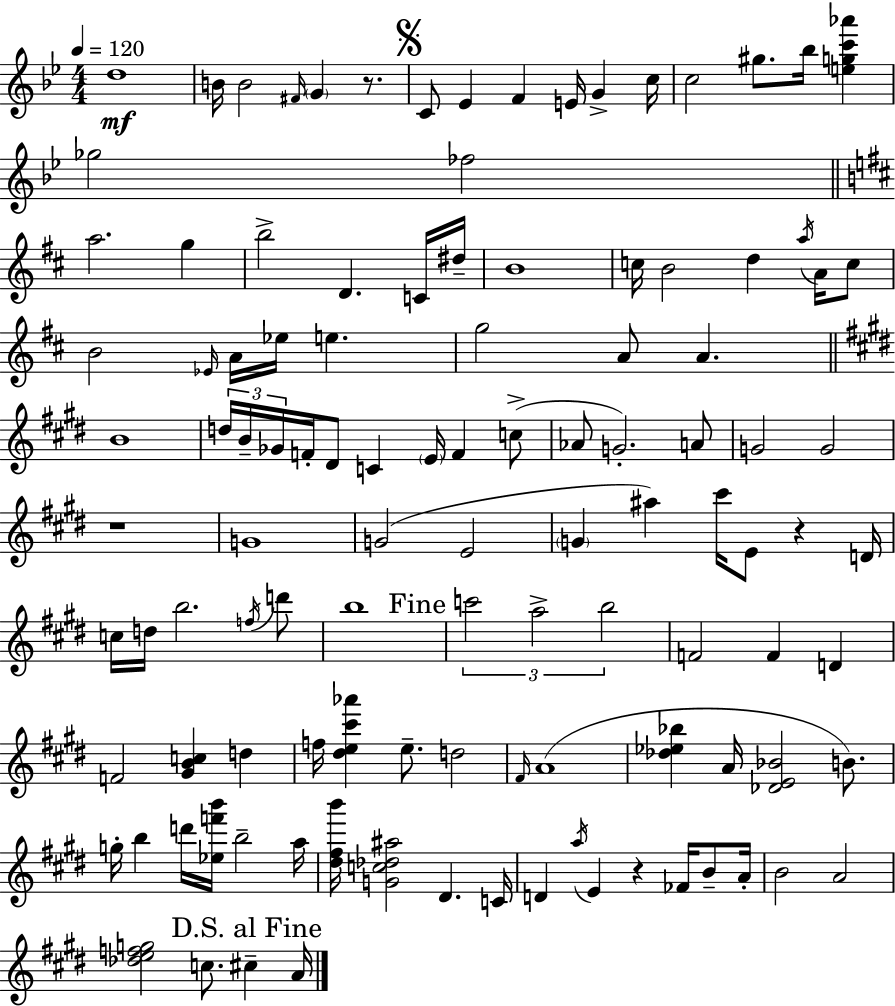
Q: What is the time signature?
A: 4/4